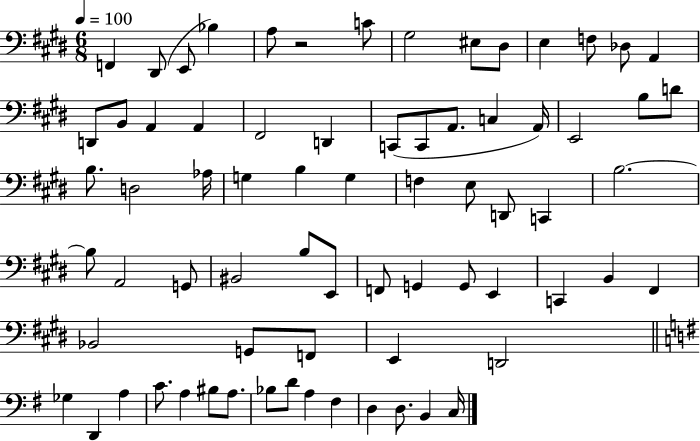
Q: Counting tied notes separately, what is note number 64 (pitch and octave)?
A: Bb3